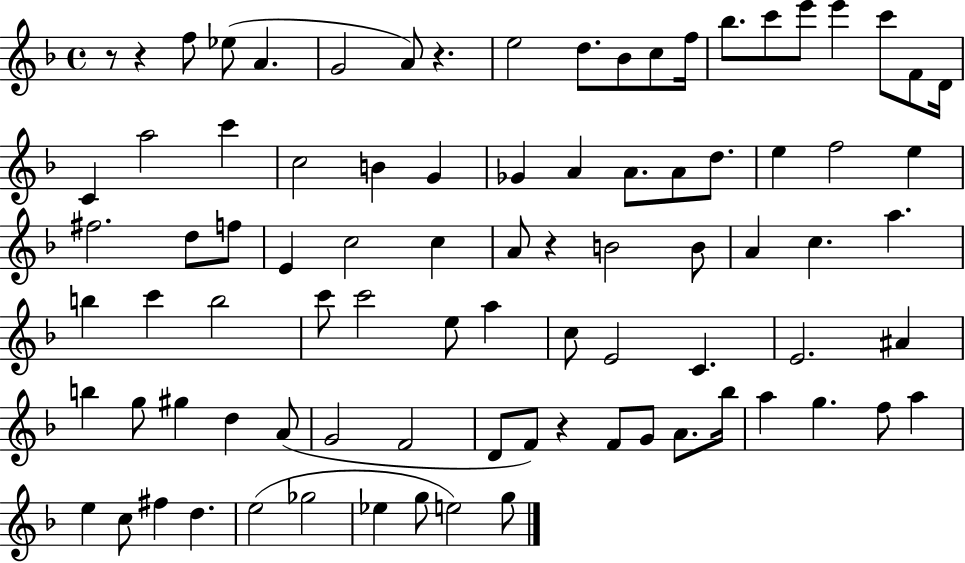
{
  \clef treble
  \time 4/4
  \defaultTimeSignature
  \key f \major
  r8 r4 f''8 ees''8( a'4. | g'2 a'8) r4. | e''2 d''8. bes'8 c''8 f''16 | bes''8. c'''8 e'''8 e'''4 c'''8 f'8 d'16 | \break c'4 a''2 c'''4 | c''2 b'4 g'4 | ges'4 a'4 a'8. a'8 d''8. | e''4 f''2 e''4 | \break fis''2. d''8 f''8 | e'4 c''2 c''4 | a'8 r4 b'2 b'8 | a'4 c''4. a''4. | \break b''4 c'''4 b''2 | c'''8 c'''2 e''8 a''4 | c''8 e'2 c'4. | e'2. ais'4 | \break b''4 g''8 gis''4 d''4 a'8( | g'2 f'2 | d'8 f'8) r4 f'8 g'8 a'8. bes''16 | a''4 g''4. f''8 a''4 | \break e''4 c''8 fis''4 d''4. | e''2( ges''2 | ees''4 g''8 e''2) g''8 | \bar "|."
}